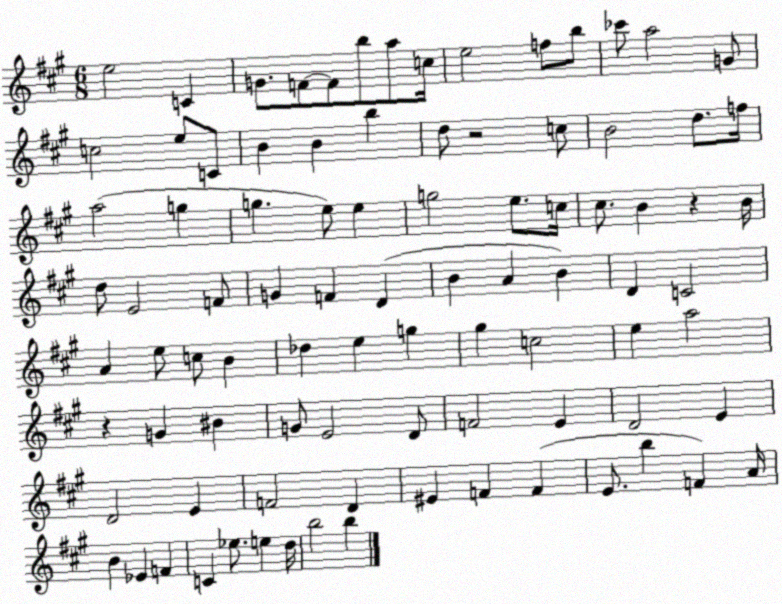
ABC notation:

X:1
T:
M:6/8
L:1/8
K:A
e4 =C2 | =G3/2 =F- =F b a =c/2 | e4 =f b | _c' a4 =G |
=c4 e =C | B2 B2 b2 | d z4 =c | B4 d3/2 =f/2 |
(a4 =g2 | =g3 e) e2 | =g4 e3/2 =c/2 | c3/2 B2 z2 B/2 |
d E4 =F | =G2 =F2 (D2 | B2 A2 B2) | D2 =C4 |
A2 e =c B2 | _d2 e2 =g2 | g2 =c4 | e2 a4 |
z2 =G2 ^B2 | =G E4 D | =F4 E2 | D4 E2 |
D4 E2 | =F4 D2 | ^E2 =F2 (=F2 | E3/2 b2 =F2) A/2 |
B2 _E2 =F2 | =C2 _e3/2 =e2 d/2 | b4 b2 |]